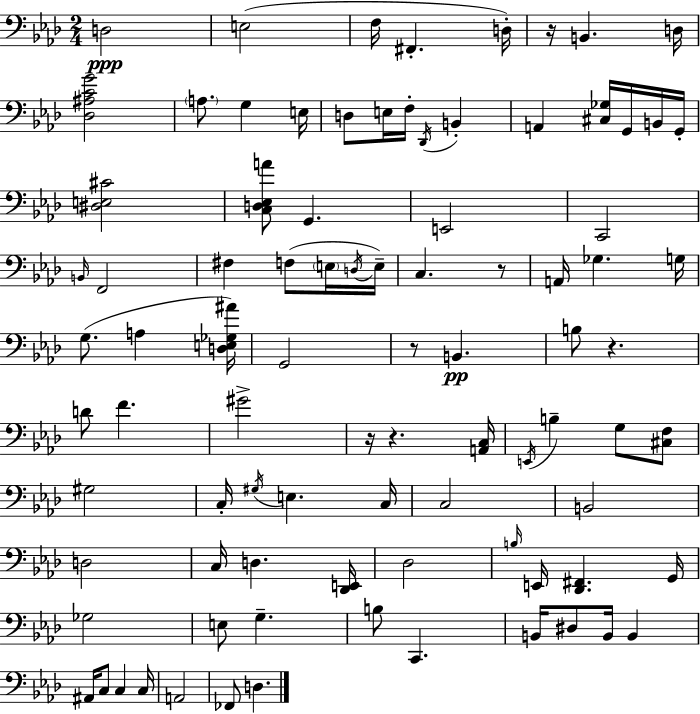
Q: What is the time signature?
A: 2/4